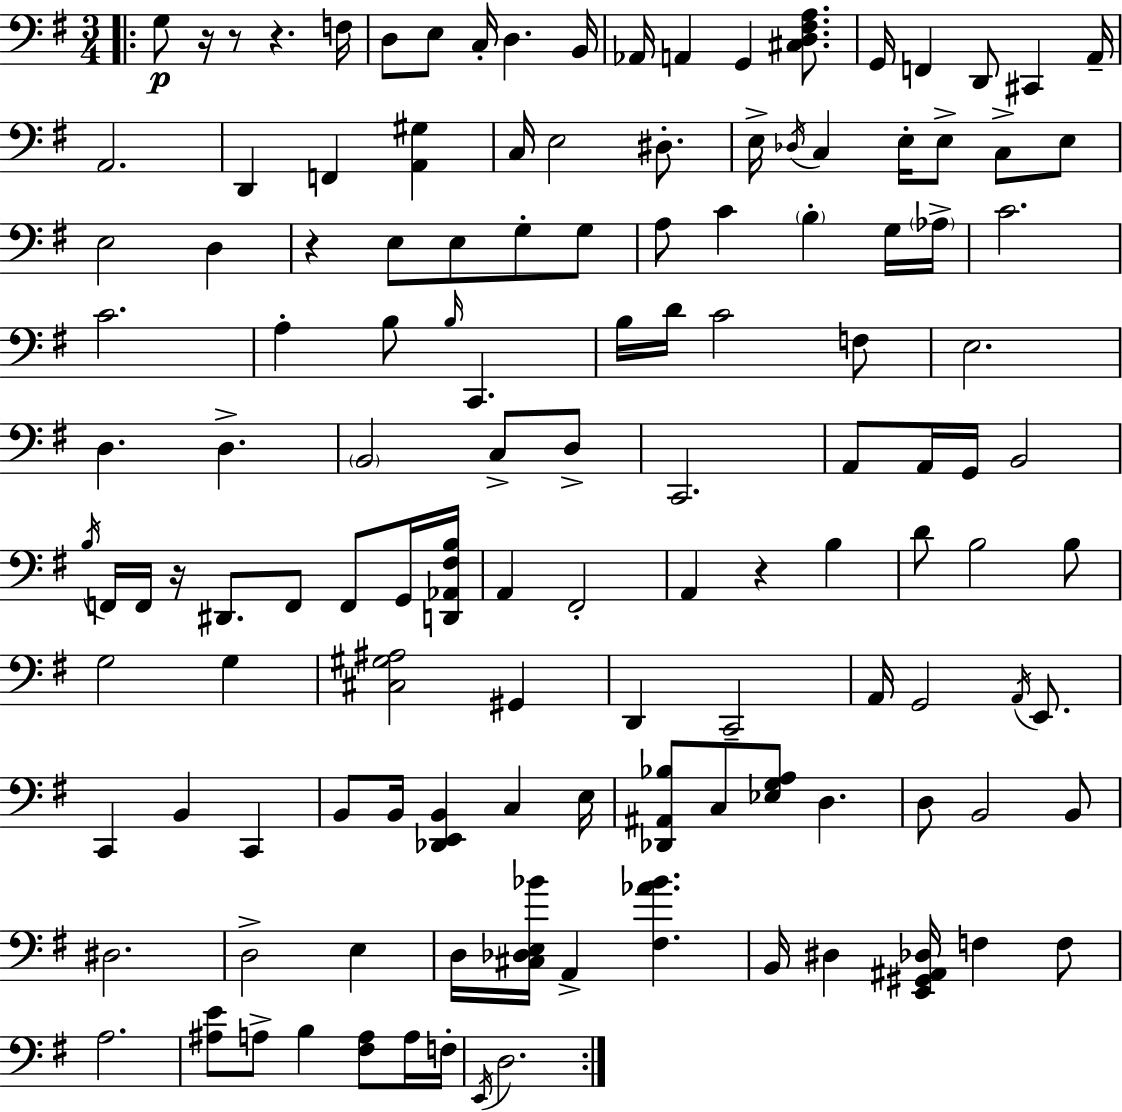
X:1
T:
M:3/4
L:1/8
K:G clef=bass
|: !p!G, z/2 z z3 =F,/2 | D, E, .C,/2 D,3 B,,/2 | _A,,/2 =A,,2 G,,2 [^C,D,F,=A,]3/2 | G,,/2 =F,,2 D,, ^C,,2 !tenuto!A,,/2 |
A,,6 | D,,2 =F,,2 [A,,^G,]2 | C,/2 E,4 .^D,3/2 | !accent!E,/2 {/_D,/2} C,2 .E,/2 !accent!E, !accent!C, E, |
E,4 D,2 | z2 E, E, .G, G, | A, C2 .B,2 G,/2 !accent!_A,/2 | C6 |
C6 | .A,2 B, {B,/2} C,,3 | B,/2 D/2 C4 =F, | E,6 |
D,3 !accent!D,3 | B,,4 !accent!C, !accent!D, | C,,6 | A,, A,,/2 G,,/2 B,,4 |
{/B,/2} =F,,/2 =F,,/2 z/2 ^D,,3/2 =F,, =F,, G,,/2 [=D,,_A,,^F,B,]/2 | A,,2 .F,,4 | A,,2 z2 B,2 | D B,4 B, |
G,4 G,2 | [^C,^G,^A,]4 ^G,,2 | D,,2 !tenuto!C,,4 | A,,/2 G,,4 {/A,,/2} E,,3/2 |
C,,2 B,,2 C,,2 | B,, B,,/2 [_D,,E,,B,,]2 C,2 E,/2 | [_D,,^A,,_B,] C, [_E,G,=A,] =D,3 | D, B,,4 B,, |
^D,6 | !accent!D,4 E,2 | D,/2 [^C,_D,E,_B]/2 !accent!A,,2 [F,_A_B]3 | B,,/2 ^D,2 [E,,^G,,^A,,_D,]/2 =F,2 =F, |
A,6 | [^A,E] !accent!=A, B,2 [F,=A,] =A,/2 .=F,/2 | {/E,,/2} D,6 :|